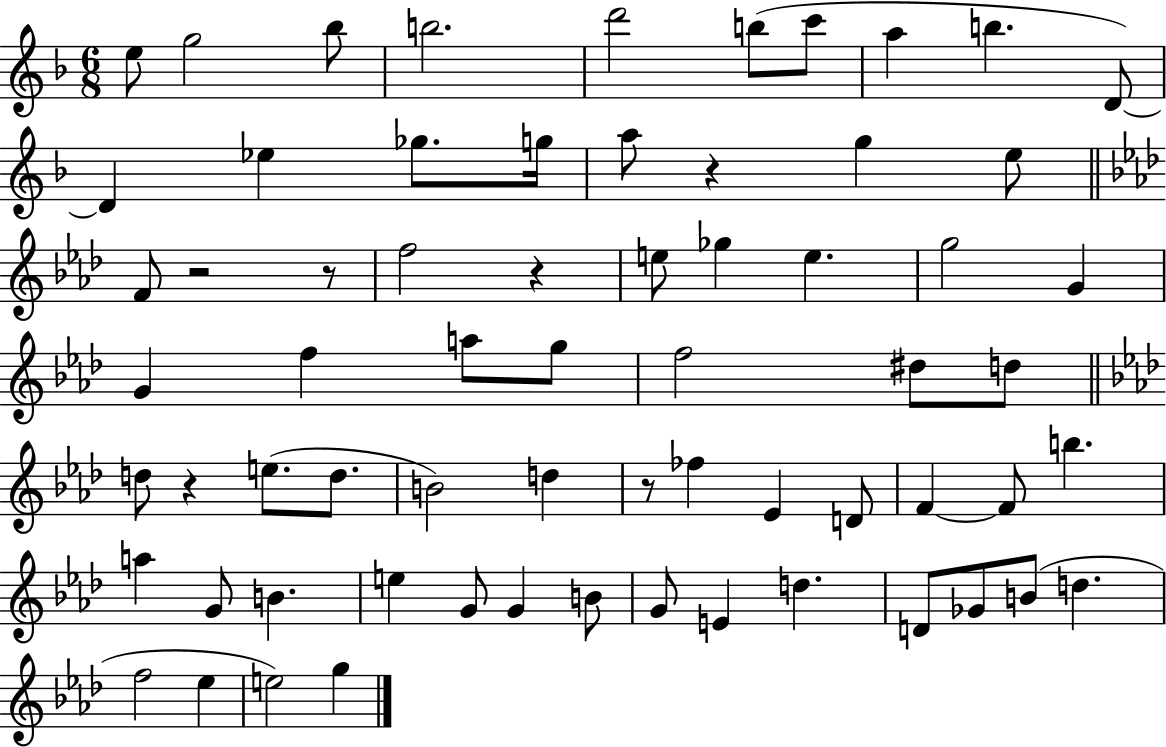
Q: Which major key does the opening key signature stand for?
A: F major